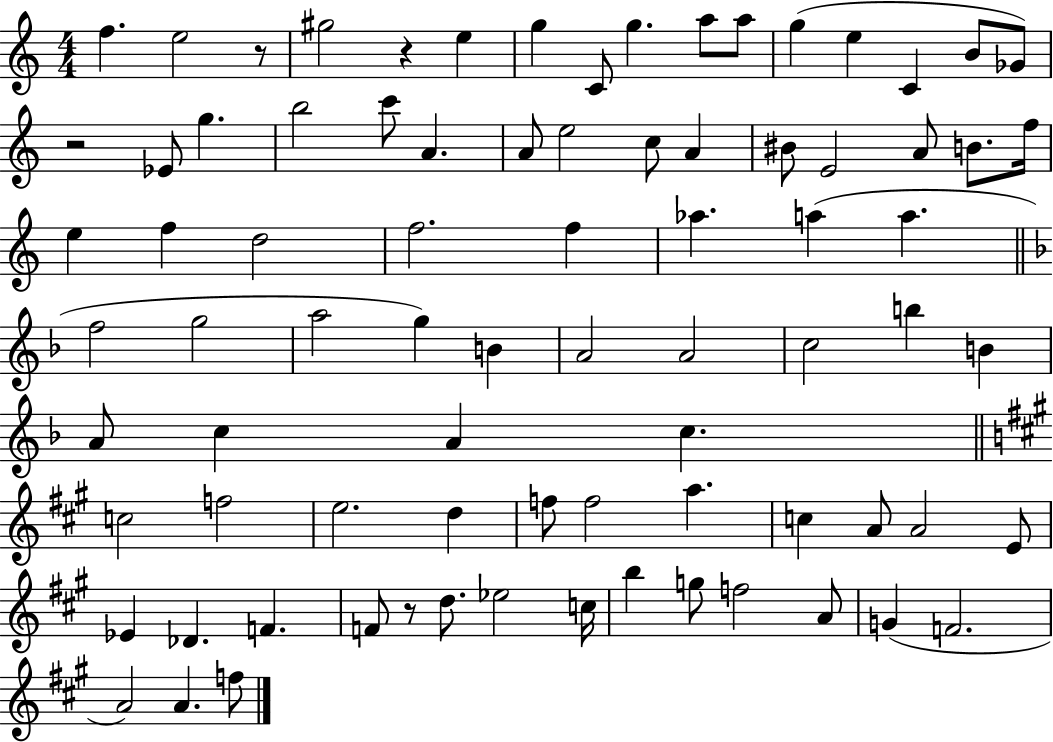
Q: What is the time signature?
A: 4/4